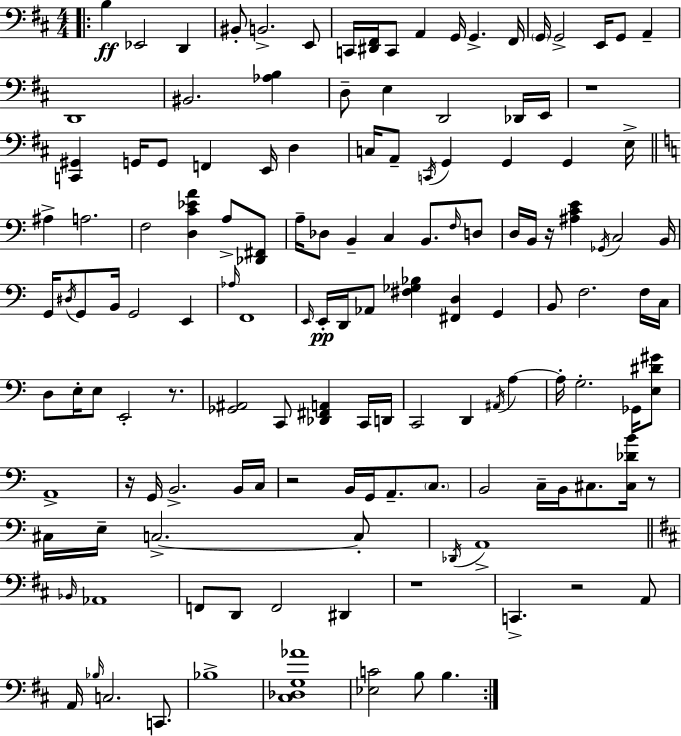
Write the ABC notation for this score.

X:1
T:
M:4/4
L:1/8
K:D clef=bass
|: !ff!B,2 _E,,4 D,,2 | .^B,, !accent!=B,,6 E,, | =C,,/2 [^D,,F,,]/2 =C,, A,,2 G,,/2 !accent!G,,3 F,,/2 | G,,/2 !accent!G,,4 E,,/2 G,, !tenuto!A,,2 |
D,,8 | ^B,,6 [_A,=B,]2 | !tenuto!D, E,2 D,,4 _D,,/2 E,,/2 | z8 |
[=C,,^G,,]2 =G,,/2 =G,, =F,,2 E,,/2 D,2 | =C,/2 !tenuto!A,, {/=C,,/2} G,,2 G,,2 G,,2 !accent!E,/2 ||
K:Am clef=bass
!accent!^A,2 =A,6 | F,4 [D,C_EA]2 !accent!A, [_D,,^F,,] | !tenuto!A,/2 _D, !tenuto!B,,2 C,2 B,,3/2 {F,/2} =D, | D,/2 B,,/2 z/2 [^A,CE]2 {/_G,,/2} C,4 B,,/2 |
G,,/2 {/^D,/2} G,, B,,/2 G,,4 E,,2 | {_A,/2} F,,8 | {E,,/2} !pp!.E,,/2 D,,/2 _A,, [^F,_G,_B,]2 [^F,,D,]2 =G,,2 | B,, F,6 F,/2 C,/2 |
D, .E,/2 E, .E,,4 z3/2 | [_G,,^A,,]4 C,, [_D,,^F,,=A,,]2 C,,/2 =D,,/2 | C,,4 D,,2 {/^A,,/2} =A,2- | .A,/2 .G,6 _G,,/2 [E,^D^G] |
!accent!A,,8 | z/2 G,,/2 !accent!B,,6 B,,/2 C,/2 | z4 B,,/2 G,,/2 !tenuto!A,,3/2 C,3/2 | B,,4 !tenuto!C,/2 B,,/2 ^C,3/2 [^C,_DB]/2 z |
^C,/2 !tenuto!E,/2 !accent!=C,6- .=C, | {/_D,,/2} !accent!A,,8 ||
K:D clef=bass
{_B,,/2} _A,,8 | =F,, D,, =F,,4 ^D,,2 | z8 | !accent!=C,,3 z4 A,, |
A,,/2 {_B,/2} =C,6 =C,,3/2 | !accent!_B,8 | [C,_D,G,_A]8 | [_E,=C]4 B, B,3 :|